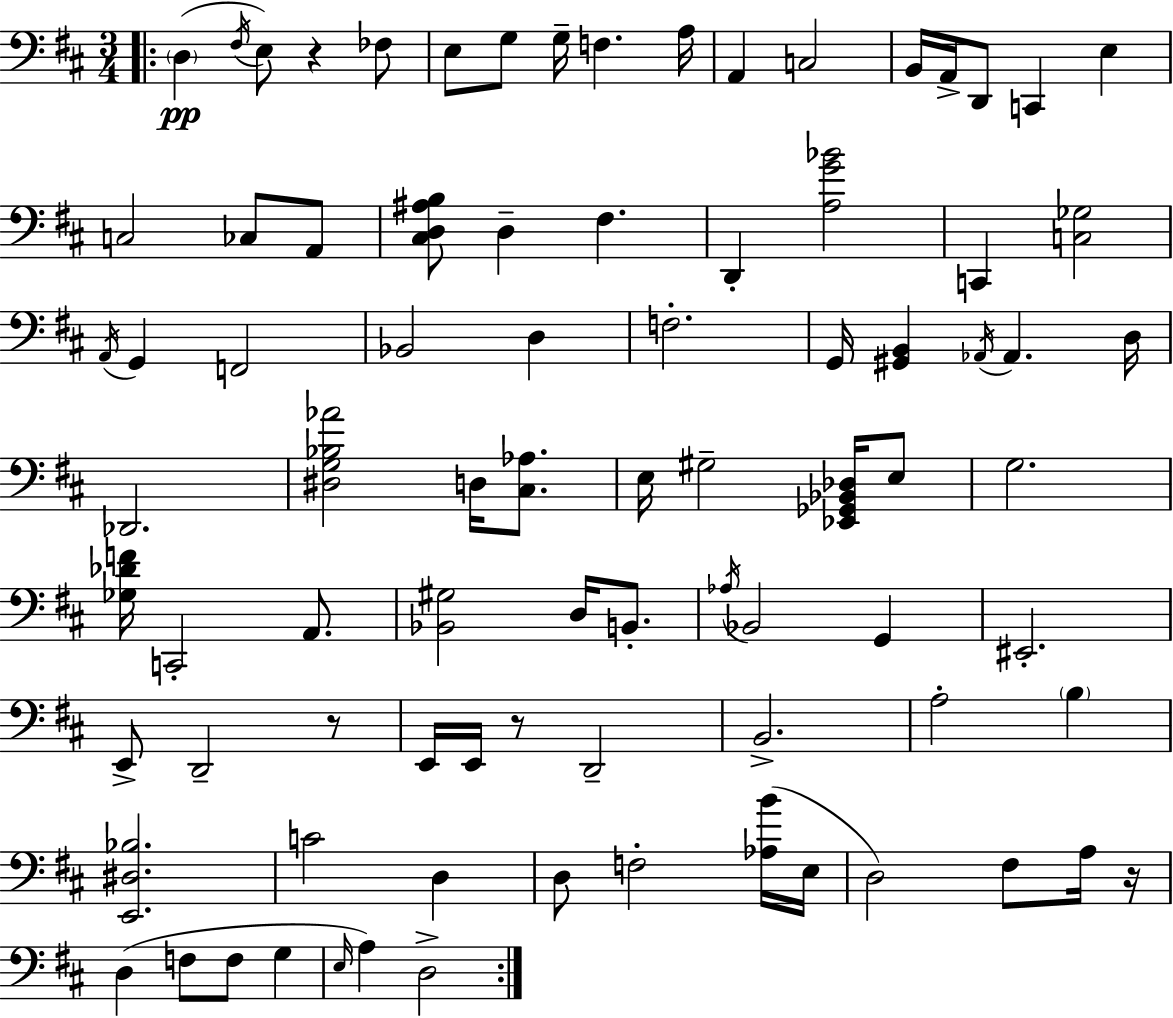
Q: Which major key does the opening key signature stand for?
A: D major